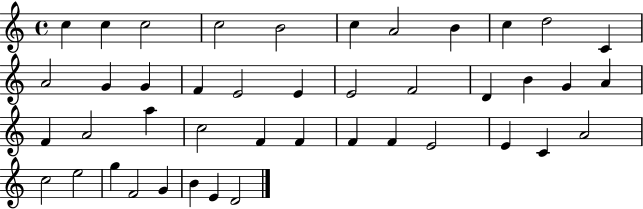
X:1
T:
M:C
L:1/8
K:C
c2 c2 c4 | c4 B4 | c2 A4 B2 | c2 d4 C2 |
A4 G2 G2 | F2 E4 E2 | E4 F4 | D2 B2 G2 A2 |
F2 A4 a2 | c4 F2 F2 | F2 F2 E4 | E2 C2 A4 |
c4 e4 | g2 F4 G2 | B2 E2 D4 |]